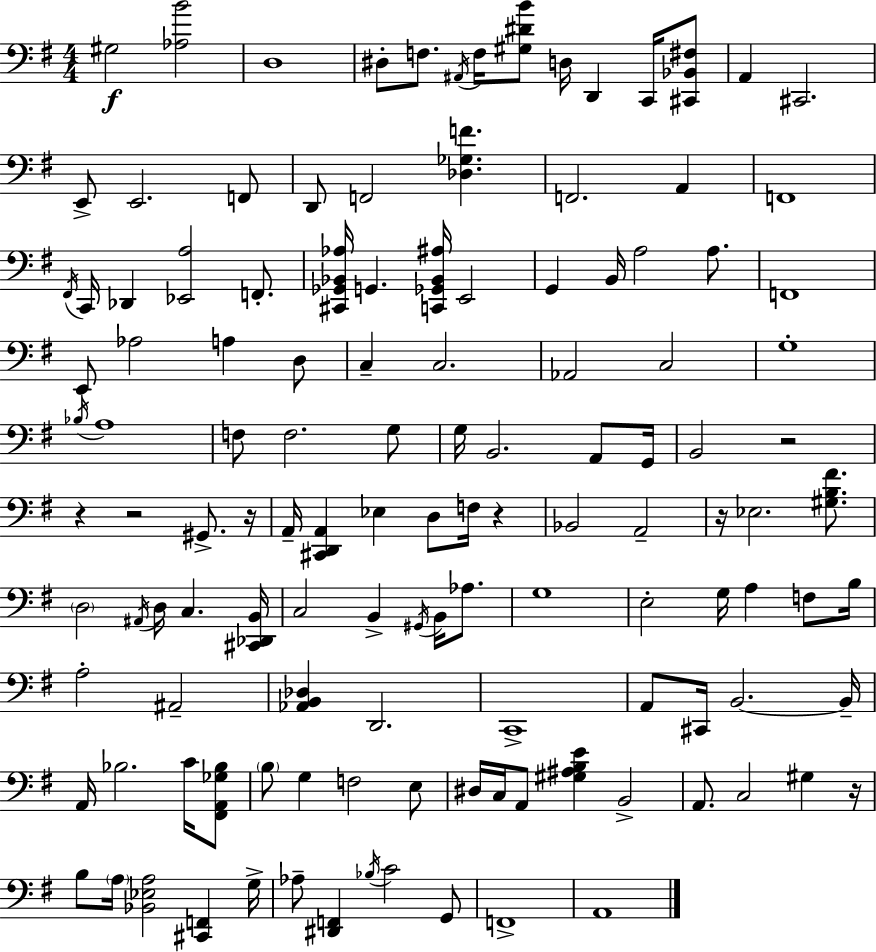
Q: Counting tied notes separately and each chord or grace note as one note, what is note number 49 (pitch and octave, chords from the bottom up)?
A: F3